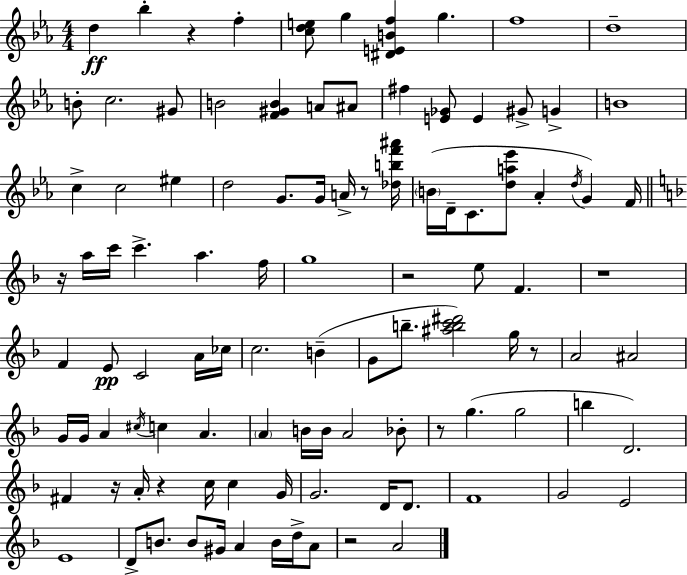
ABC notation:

X:1
T:
M:4/4
L:1/8
K:Cm
!ff!d2 .b2 z2 .f2 | [cd=e] g2 [^D=E=Bf]2 g3 | f8 | !tenuto!d8 |
.=B c6 ^G | =B4 [F^G=B]2 =A ^A | ^f2 [=E_G] =E2 !accent!^G !accent!=G2 | =B8 |
!accent!c2 c4 ^e2 | d4 G3/2 G/2 !accent!=A/2 z [_d=bf'^a']/2 | (=B/2 !tenuto!D/2 C3/2 [d=ae'] ._A2 {/d/2} G2) F/2 ||
K:Dm
z/2 a/2 c'/2 !accent!c'3 a3 f/2 | g8 | z4 e F3 | z8 |
F2 !pp!E C4 A/2 _c/2 | c6 (!tenuto!=B2 | G !tenuto!=b3/2 [^a=bc'^d']4) g/2 z | A4 ^A4 |
G/2 G/2 A2 {/^c/2} =c2 A3 | A2 =B/2 =B/2 A4 ._B | z (g3 g4 | =b2 D6) |
^F2 z/2 .A/2 z2 c/2 c2 G/2 | G6 D/2 D3/2 | F8 | G4 E4 |
E8 | !accent!D =B3/2 =B ^G/2 A2 =B/2 !accent!d/2 A | z4 A4 |]